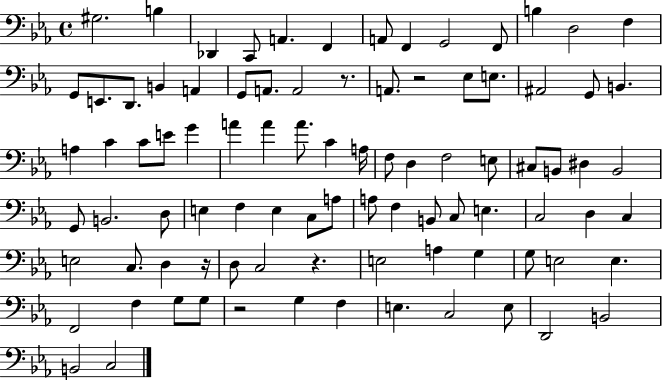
{
  \clef bass
  \time 4/4
  \defaultTimeSignature
  \key ees \major
  gis2. b4 | des,4 c,8 a,4. f,4 | a,8 f,4 g,2 f,8 | b4 d2 f4 | \break g,8 e,8. d,8. b,4 a,4 | g,8 a,8. a,2 r8. | a,8. r2 ees8 e8. | ais,2 g,8 b,4. | \break a4 c'4 c'8 e'8 g'4 | a'4 a'4 a'8. c'4 a16 | f8 d4 f2 e8 | cis8 b,8 dis4 b,2 | \break g,8 b,2. d8 | e4 f4 e4 c8 a8 | a8 f4 b,8 c8 e4. | c2 d4 c4 | \break e2 c8. d4 r16 | d8 c2 r4. | e2 a4 g4 | g8 e2 e4. | \break f,2 f4 g8 g8 | r2 g4 f4 | e4. c2 e8 | d,2 b,2 | \break b,2 c2 | \bar "|."
}